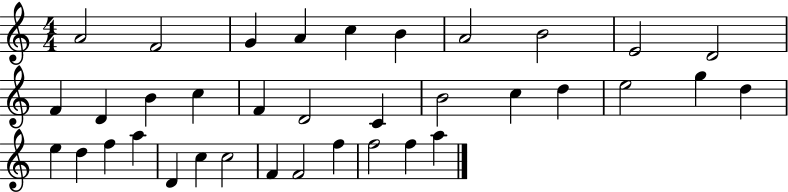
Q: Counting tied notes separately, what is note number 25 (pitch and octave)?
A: D5